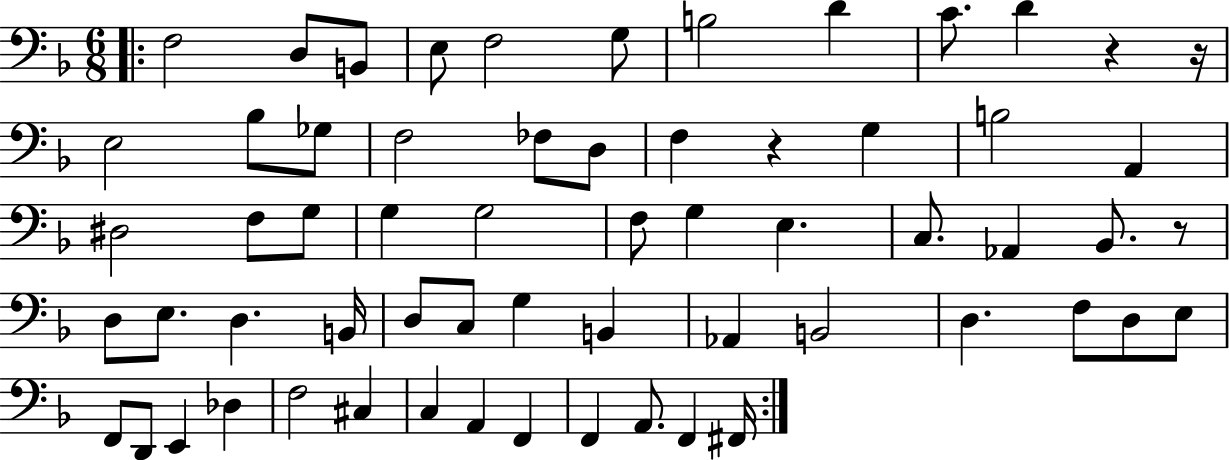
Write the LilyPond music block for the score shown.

{
  \clef bass
  \numericTimeSignature
  \time 6/8
  \key f \major
  \repeat volta 2 { \bar ".|:" f2 d8 b,8 | e8 f2 g8 | b2 d'4 | c'8. d'4 r4 r16 | \break e2 bes8 ges8 | f2 fes8 d8 | f4 r4 g4 | b2 a,4 | \break dis2 f8 g8 | g4 g2 | f8 g4 e4. | c8. aes,4 bes,8. r8 | \break d8 e8. d4. b,16 | d8 c8 g4 b,4 | aes,4 b,2 | d4. f8 d8 e8 | \break f,8 d,8 e,4 des4 | f2 cis4 | c4 a,4 f,4 | f,4 a,8. f,4 fis,16 | \break }
}